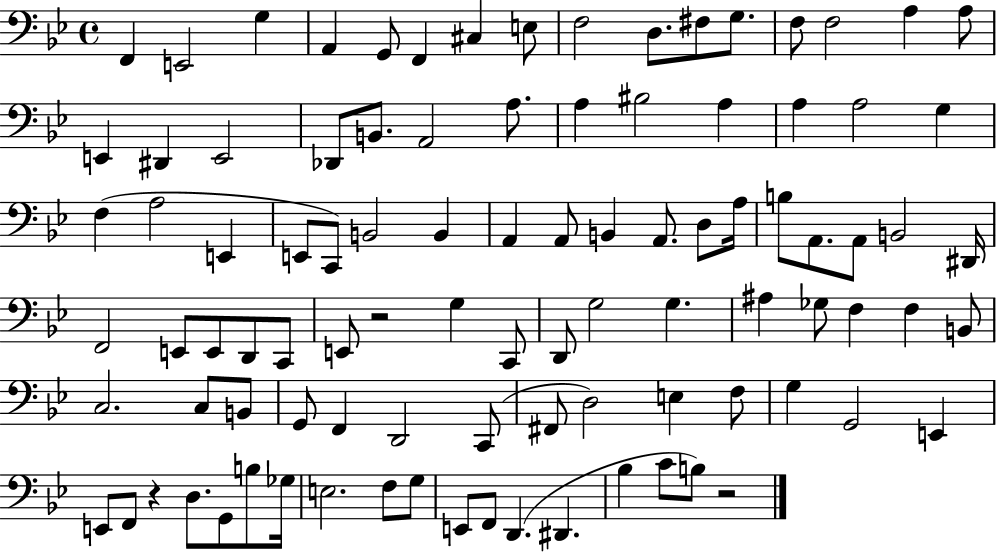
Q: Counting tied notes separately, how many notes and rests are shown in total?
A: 96